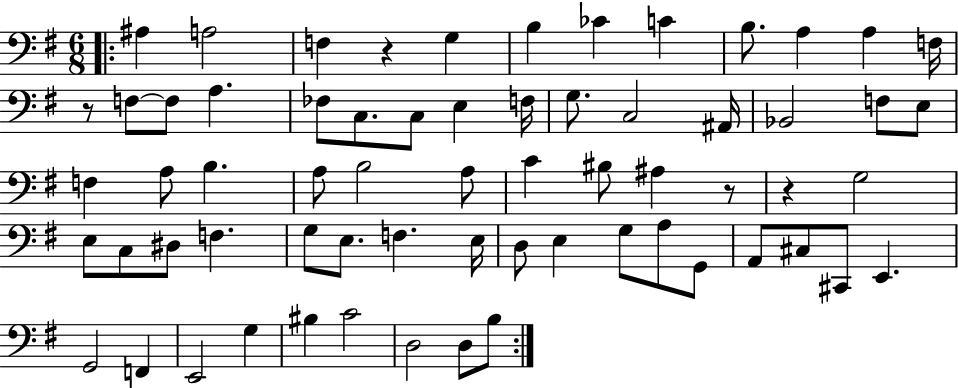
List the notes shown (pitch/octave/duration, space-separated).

A#3/q A3/h F3/q R/q G3/q B3/q Cb4/q C4/q B3/e. A3/q A3/q F3/s R/e F3/e F3/e A3/q. Fb3/e C3/e. C3/e E3/q F3/s G3/e. C3/h A#2/s Bb2/h F3/e E3/e F3/q A3/e B3/q. A3/e B3/h A3/e C4/q B#3/e A#3/q R/e R/q G3/h E3/e C3/e D#3/e F3/q. G3/e E3/e. F3/q. E3/s D3/e E3/q G3/e A3/e G2/e A2/e C#3/e C#2/e E2/q. G2/h F2/q E2/h G3/q B#3/q C4/h D3/h D3/e B3/e